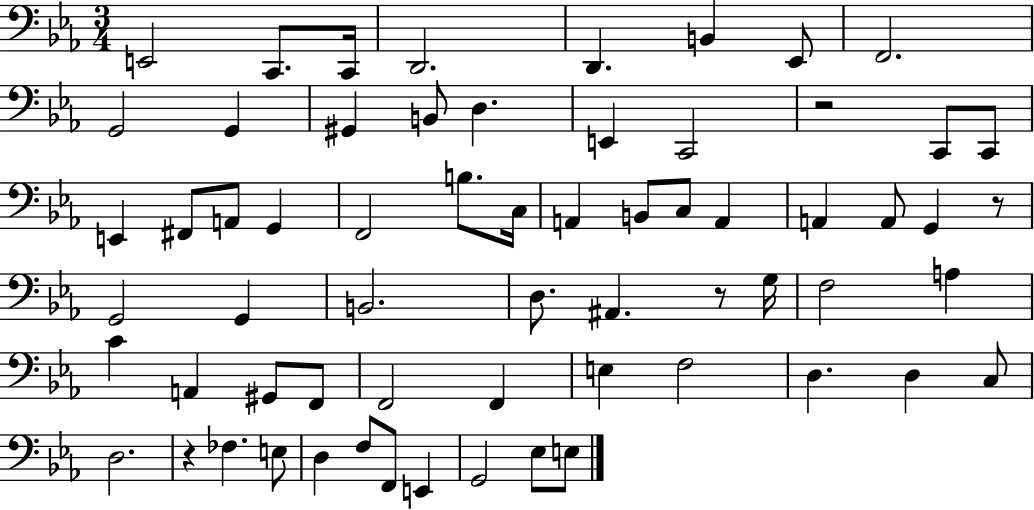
E2/h C2/e. C2/s D2/h. D2/q. B2/q Eb2/e F2/h. G2/h G2/q G#2/q B2/e D3/q. E2/q C2/h R/h C2/e C2/e E2/q F#2/e A2/e G2/q F2/h B3/e. C3/s A2/q B2/e C3/e A2/q A2/q A2/e G2/q R/e G2/h G2/q B2/h. D3/e. A#2/q. R/e G3/s F3/h A3/q C4/q A2/q G#2/e F2/e F2/h F2/q E3/q F3/h D3/q. D3/q C3/e D3/h. R/q Fb3/q. E3/e D3/q F3/e F2/e E2/q G2/h Eb3/e E3/e